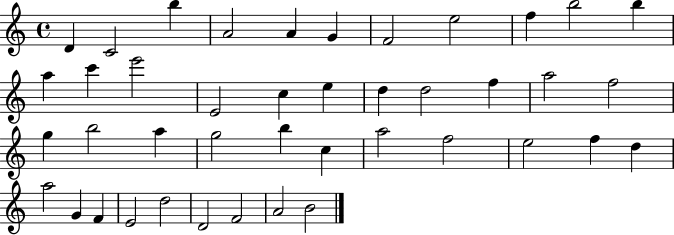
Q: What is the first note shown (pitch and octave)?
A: D4